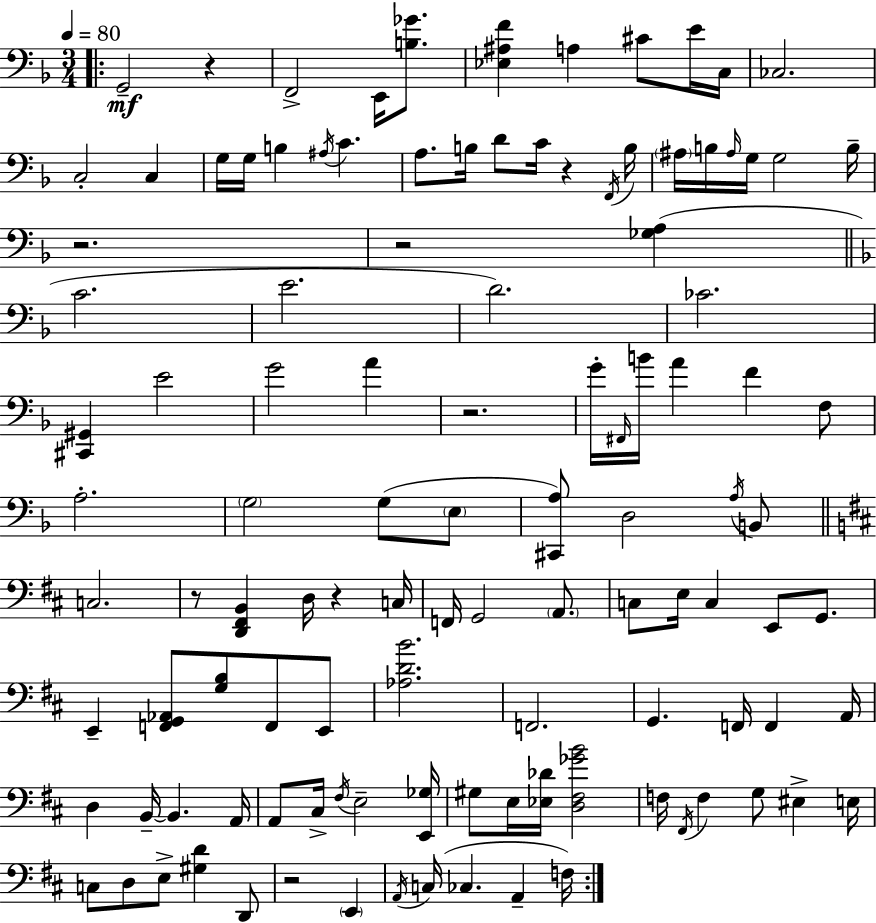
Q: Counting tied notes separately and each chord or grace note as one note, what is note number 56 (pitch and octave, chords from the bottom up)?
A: C3